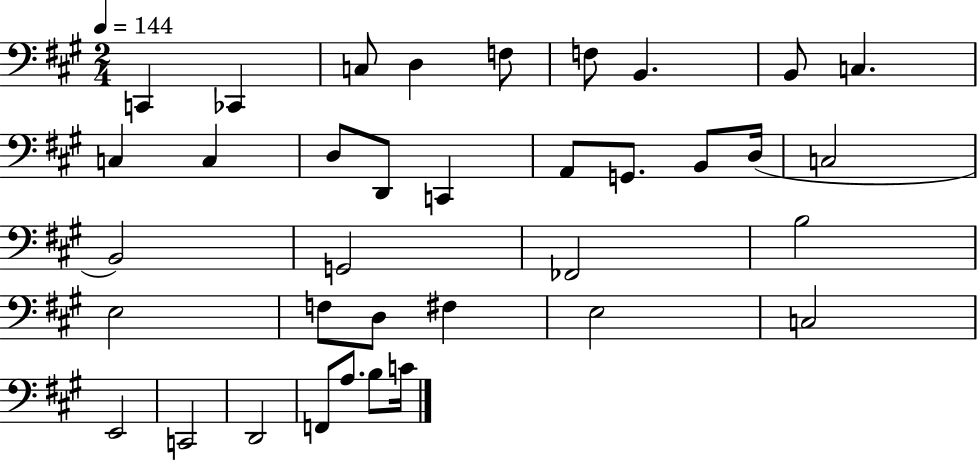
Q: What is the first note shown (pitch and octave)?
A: C2